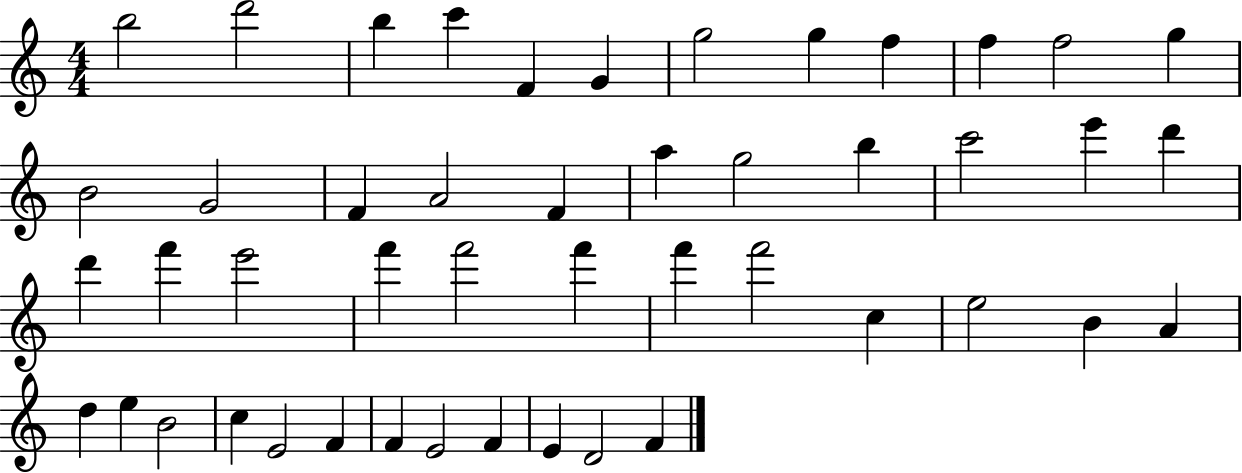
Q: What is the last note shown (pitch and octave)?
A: F4